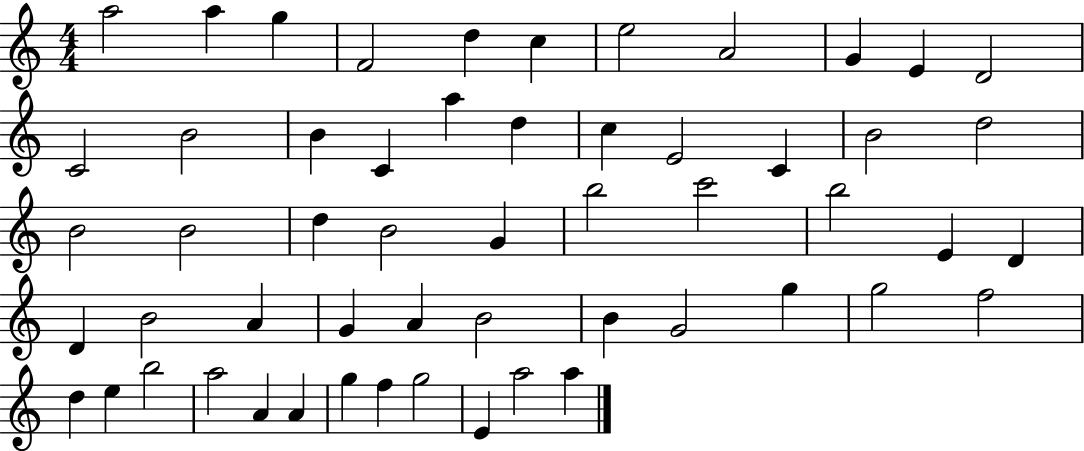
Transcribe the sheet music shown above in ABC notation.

X:1
T:
M:4/4
L:1/8
K:C
a4 a2 g2 | F4 d2 c2 | e4 A4 | G2 E2 D4 |
C4 B4 | B2 C2 a2 d2 | c2 E4 C2 | B4 d4 |
B4 B4 | d2 B4 G2 | b4 c'4 | b4 E2 D2 |
D2 B4 A2 | G2 A2 B4 | B2 G4 g2 | g4 f4 |
d2 e2 b4 | a4 A2 A2 | g2 f2 g4 | E2 a4 a2 |]